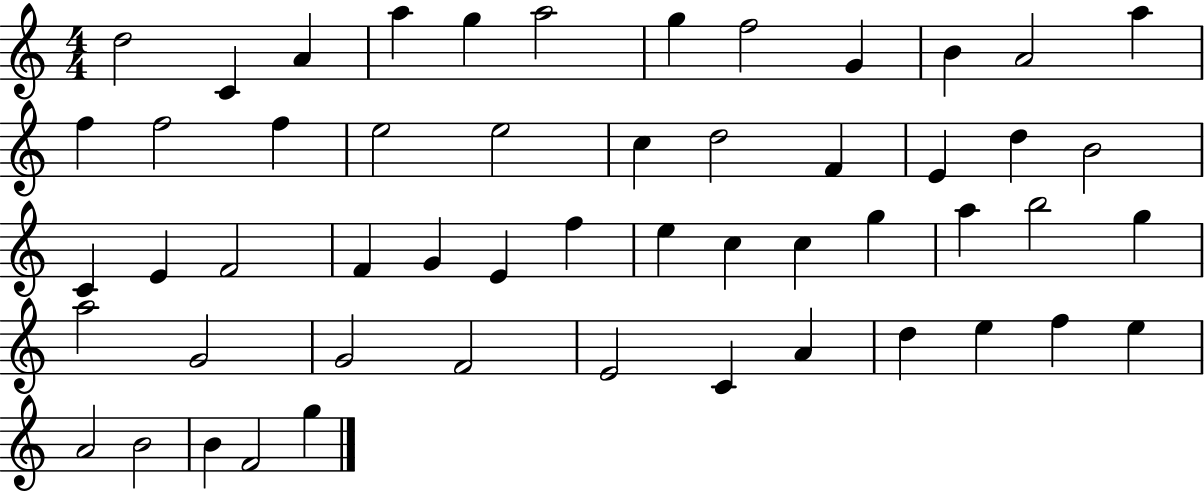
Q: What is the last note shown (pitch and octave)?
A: G5